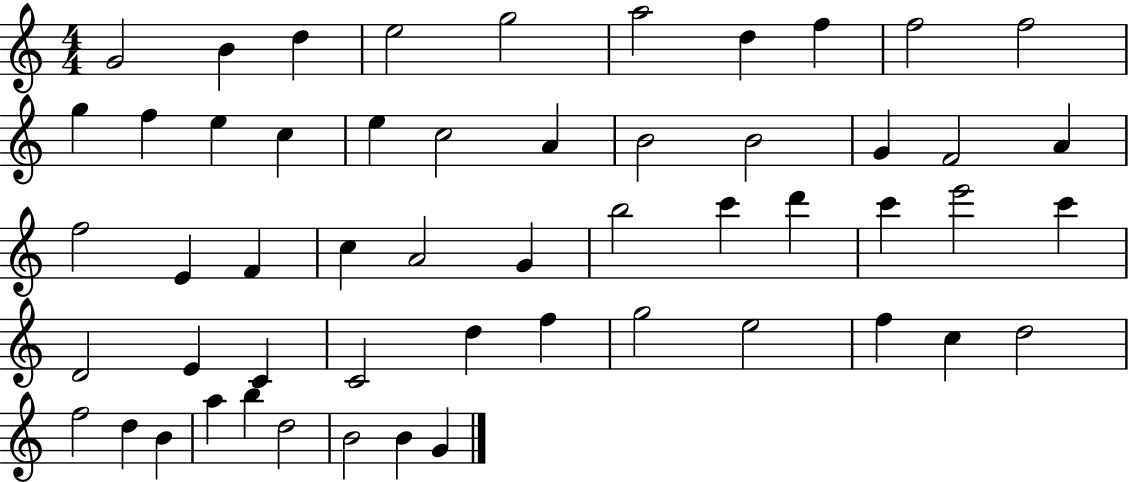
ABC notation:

X:1
T:
M:4/4
L:1/8
K:C
G4 B2 d2 | e4 g4 | a4 d2 f2 | f4 f4 |
g2 f2 e2 c2 | e2 c4 A2 | B4 B4 | G2 F4 A2 |
f4 E2 F2 | c2 A4 G2 | b4 c'2 d'2 | c'2 e'4 c'2 |
D4 E2 C2 | C4 d2 f2 | g4 e4 | f2 c2 d4 |
f4 d2 B2 | a2 b2 d4 | B4 B2 G2 |]